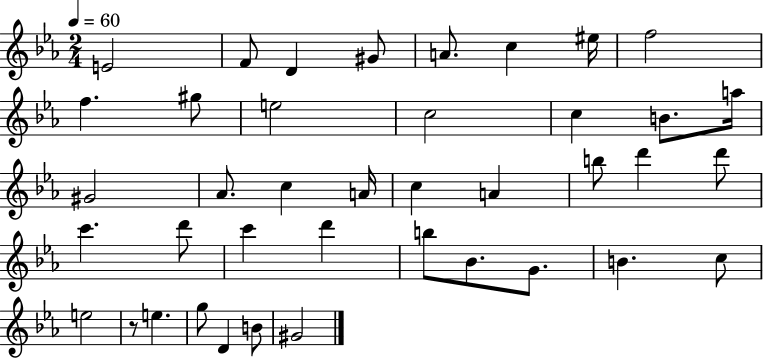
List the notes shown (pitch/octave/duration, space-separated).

E4/h F4/e D4/q G#4/e A4/e. C5/q E#5/s F5/h F5/q. G#5/e E5/h C5/h C5/q B4/e. A5/s G#4/h Ab4/e. C5/q A4/s C5/q A4/q B5/e D6/q D6/e C6/q. D6/e C6/q D6/q B5/e Bb4/e. G4/e. B4/q. C5/e E5/h R/e E5/q. G5/e D4/q B4/e G#4/h